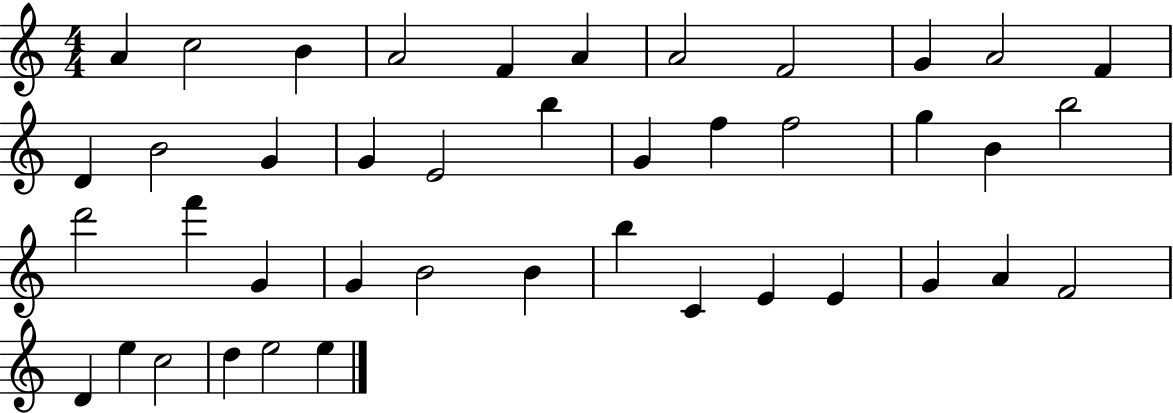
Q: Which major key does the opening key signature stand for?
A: C major